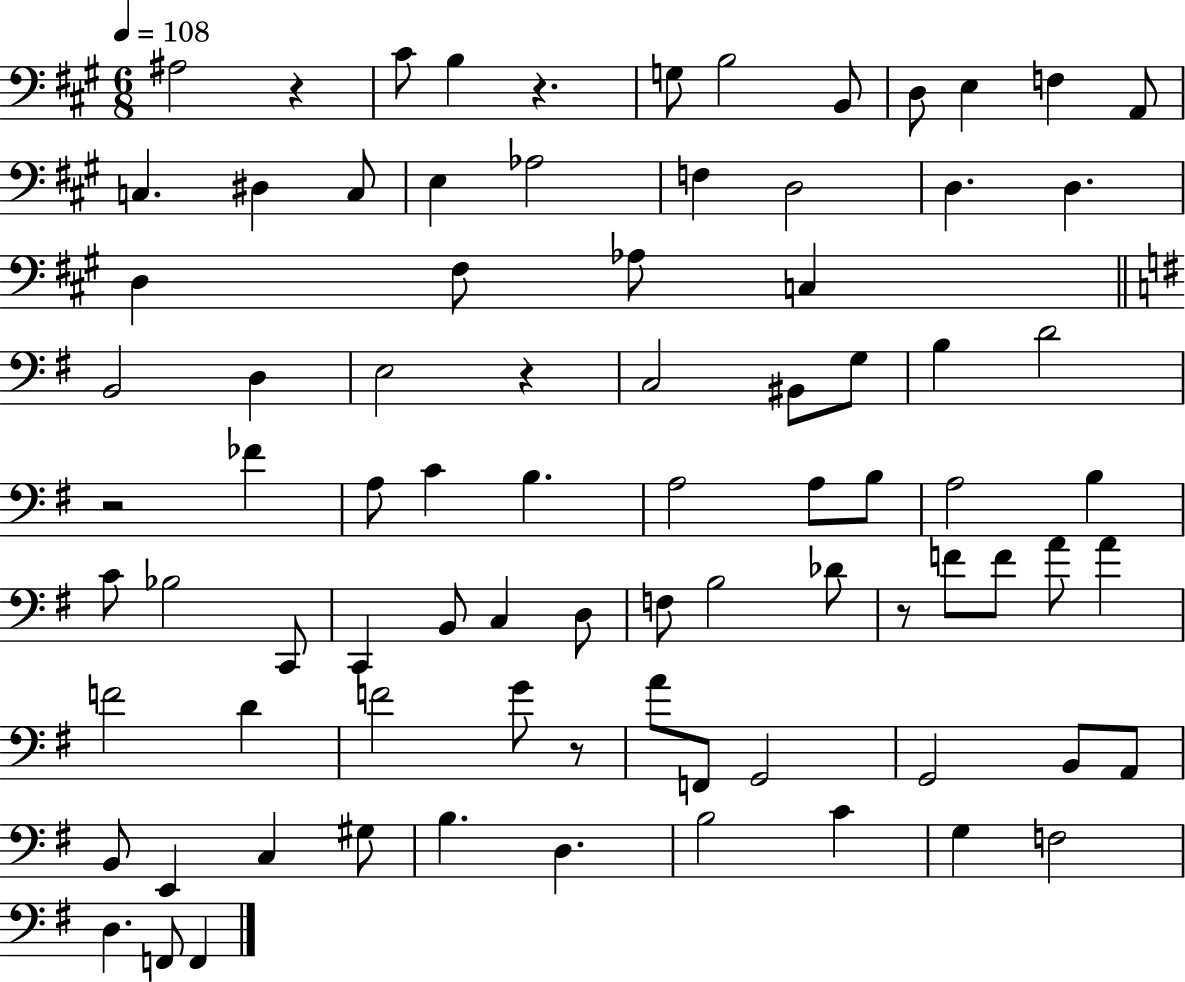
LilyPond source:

{
  \clef bass
  \numericTimeSignature
  \time 6/8
  \key a \major
  \tempo 4 = 108
  ais2 r4 | cis'8 b4 r4. | g8 b2 b,8 | d8 e4 f4 a,8 | \break c4. dis4 c8 | e4 aes2 | f4 d2 | d4. d4. | \break d4 fis8 aes8 c4 | \bar "||" \break \key e \minor b,2 d4 | e2 r4 | c2 bis,8 g8 | b4 d'2 | \break r2 fes'4 | a8 c'4 b4. | a2 a8 b8 | a2 b4 | \break c'8 bes2 c,8 | c,4 b,8 c4 d8 | f8 b2 des'8 | r8 f'8 f'8 a'8 a'4 | \break f'2 d'4 | f'2 g'8 r8 | a'8 f,8 g,2 | g,2 b,8 a,8 | \break b,8 e,4 c4 gis8 | b4. d4. | b2 c'4 | g4 f2 | \break d4. f,8 f,4 | \bar "|."
}